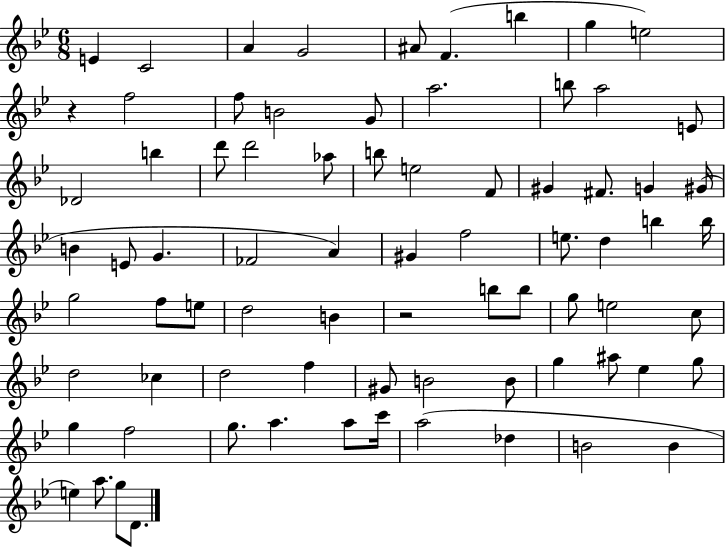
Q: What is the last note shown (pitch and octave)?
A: D4